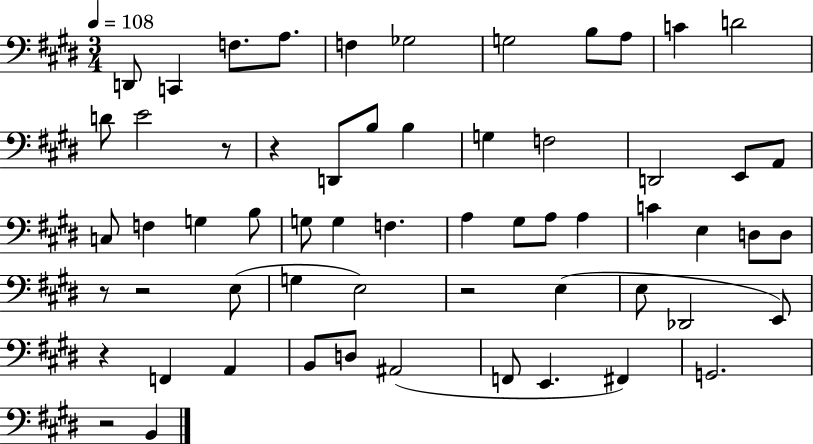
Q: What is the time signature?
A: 3/4